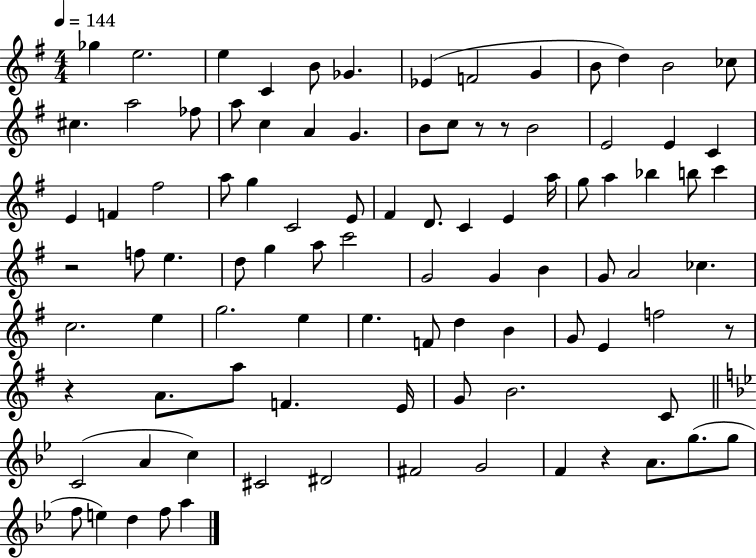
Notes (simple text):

Gb5/q E5/h. E5/q C4/q B4/e Gb4/q. Eb4/q F4/h G4/q B4/e D5/q B4/h Cb5/e C#5/q. A5/h Fb5/e A5/e C5/q A4/q G4/q. B4/e C5/e R/e R/e B4/h E4/h E4/q C4/q E4/q F4/q F#5/h A5/e G5/q C4/h E4/e F#4/q D4/e. C4/q E4/q A5/s G5/e A5/q Bb5/q B5/e C6/q R/h F5/e E5/q. D5/e G5/q A5/e C6/h G4/h G4/q B4/q G4/e A4/h Cb5/q. C5/h. E5/q G5/h. E5/q E5/q. F4/e D5/q B4/q G4/e E4/q F5/h R/e R/q A4/e. A5/e F4/q. E4/s G4/e B4/h. C4/e C4/h A4/q C5/q C#4/h D#4/h F#4/h G4/h F4/q R/q A4/e. G5/e. G5/e F5/e E5/q D5/q F5/e A5/q